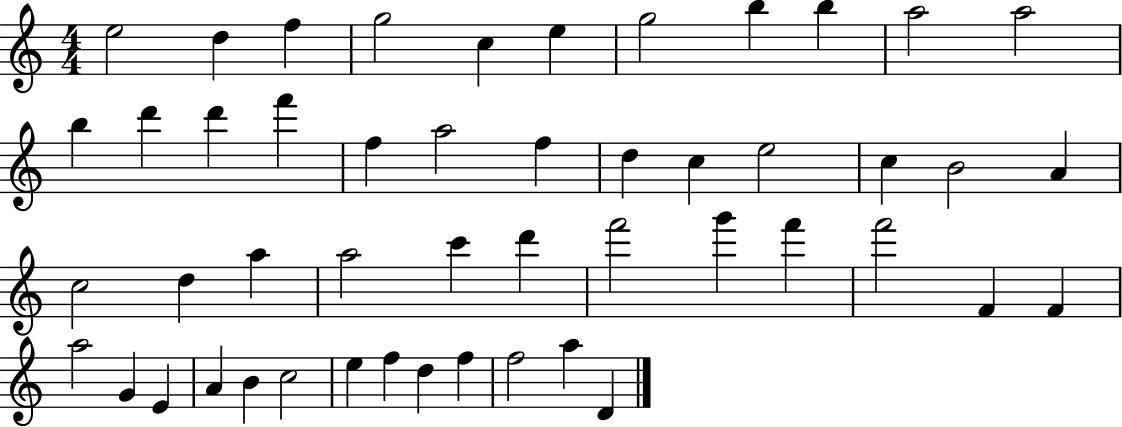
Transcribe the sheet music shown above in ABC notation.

X:1
T:
M:4/4
L:1/8
K:C
e4 d2 f2 | g4 c2 e2 | g4 b2 b2 | a4 a4 |
b2 d'2 d'2 f'2 | f2 a4 f2 | d2 c2 e4 | c2 B4 A2 |
c4 d2 a2 | a4 c'2 d'2 | f'4 g'2 f'2 | f'4 F2 F2 |
a4 G2 E2 | A2 B2 c4 | e2 f2 d2 f2 | f4 a2 D2 |]